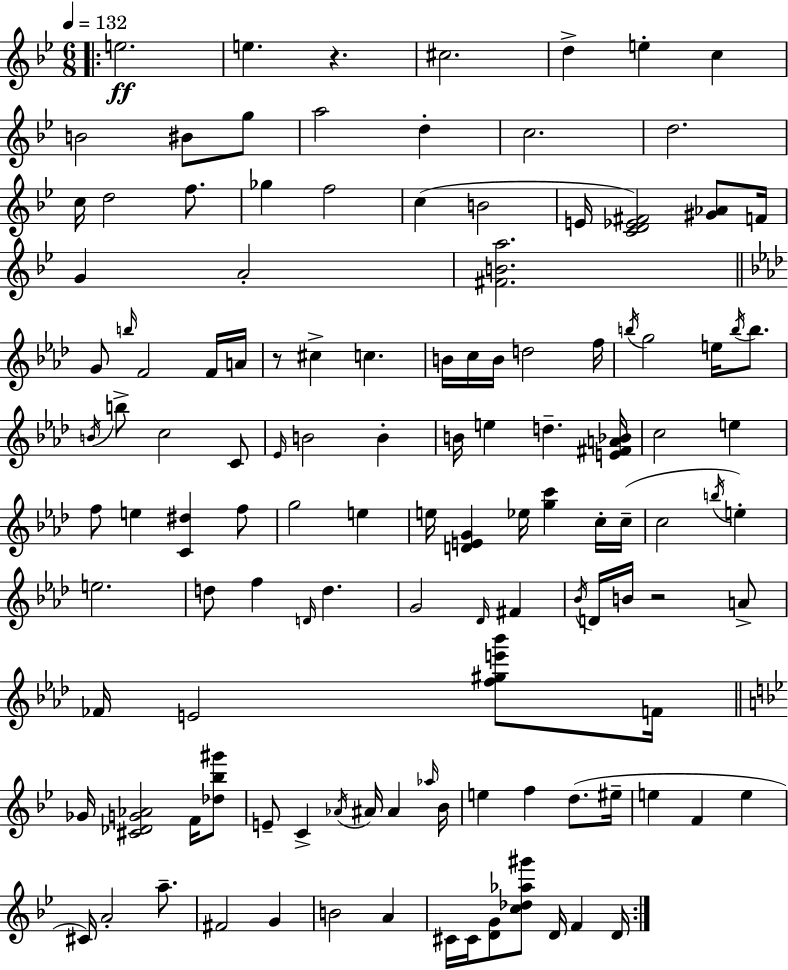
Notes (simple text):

E5/h. E5/q. R/q. C#5/h. D5/q E5/q C5/q B4/h B#4/e G5/e A5/h D5/q C5/h. D5/h. C5/s D5/h F5/e. Gb5/q F5/h C5/q B4/h E4/s [C4,D4,Eb4,F#4]/h [G#4,Ab4]/e F4/s G4/q A4/h [F#4,B4,A5]/h. G4/e {B5/s} F4/h F4/s A4/s R/e C#5/q C5/q. B4/s C5/s B4/s D5/h F5/s {B5/s} G5/h E5/s {B5/s} B5/e. {B4/s} B5/e C5/h C4/e {Eb4/s} B4/h B4/q B4/s E5/q D5/q. [E4,F#4,A4,Bb4]/s C5/h E5/q F5/e E5/q [C4,D#5]/q F5/e G5/h E5/q E5/s [D4,E4,G4]/q Eb5/s [G5,C6]/q C5/s C5/s C5/h {B5/s} E5/q E5/h. D5/e F5/q {D4/s} D5/q. G4/h {Db4/s} F#4/q {Bb4/s} D4/s B4/s R/h A4/e Fb4/s E4/h [F5,G#5,E6,Bb6]/e F4/s Gb4/s [C#4,Db4,G4,Ab4]/h F4/s [Db5,Bb5,G#6]/e E4/e C4/q {Ab4/s} A#4/s A#4/q {Ab5/s} Bb4/s E5/q F5/q D5/e. E#5/s E5/q F4/q E5/q C#4/s A4/h A5/e. F#4/h G4/q B4/h A4/q C#4/s C#4/s [D4,G4]/e [C5,Db5,Ab5,G#6]/e D4/s F4/q D4/s